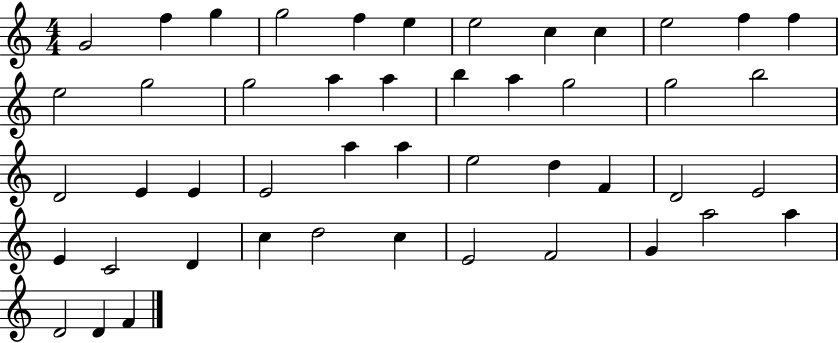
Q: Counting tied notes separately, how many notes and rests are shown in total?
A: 47